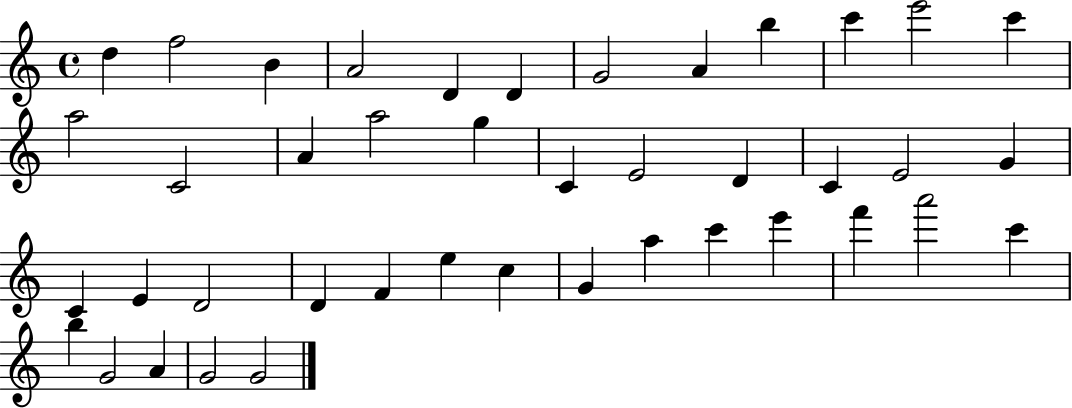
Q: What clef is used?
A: treble